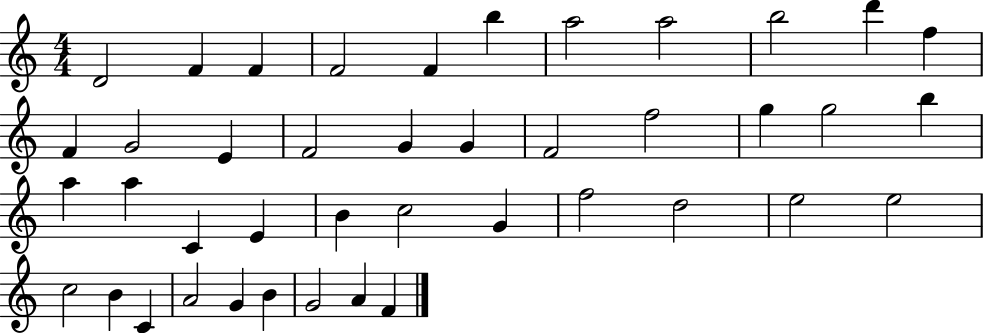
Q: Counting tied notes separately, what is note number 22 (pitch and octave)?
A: B5